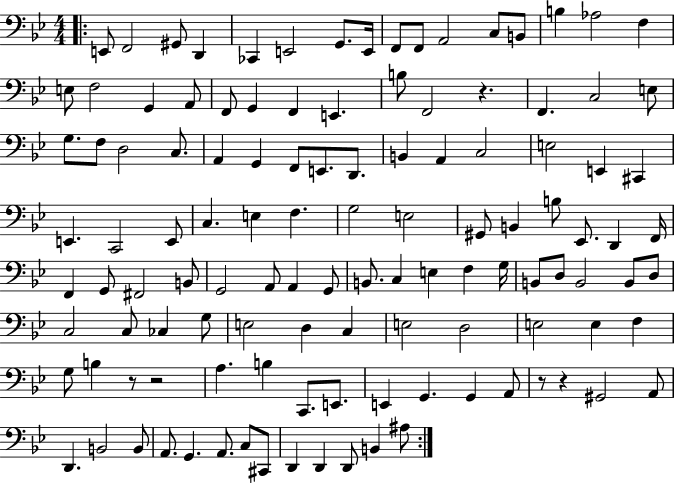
E2/e F2/h G#2/e D2/q Cb2/q E2/h G2/e. E2/s F2/e F2/e A2/h C3/e B2/e B3/q Ab3/h F3/q E3/e F3/h G2/q A2/e F2/e G2/q F2/q E2/q. B3/e F2/h R/q. F2/q. C3/h E3/e G3/e. F3/e D3/h C3/e. A2/q G2/q F2/e E2/e. D2/e. B2/q A2/q C3/h E3/h E2/q C#2/q E2/q. C2/h E2/e C3/q. E3/q F3/q. G3/h E3/h G#2/e B2/q B3/e Eb2/e. D2/q F2/s F2/q G2/e F#2/h B2/e G2/h A2/e A2/q G2/e B2/e. C3/q E3/q F3/q G3/s B2/e D3/e B2/h B2/e D3/e C3/h C3/e Cb3/q G3/e E3/h D3/q C3/q E3/h D3/h E3/h E3/q F3/q G3/e B3/q R/e R/h A3/q. B3/q C2/e. E2/e. E2/q G2/q. G2/q A2/e R/e R/q G#2/h A2/e D2/q. B2/h B2/e A2/e. G2/q. A2/e. C3/e C#2/e D2/q D2/q D2/e B2/q A#3/e